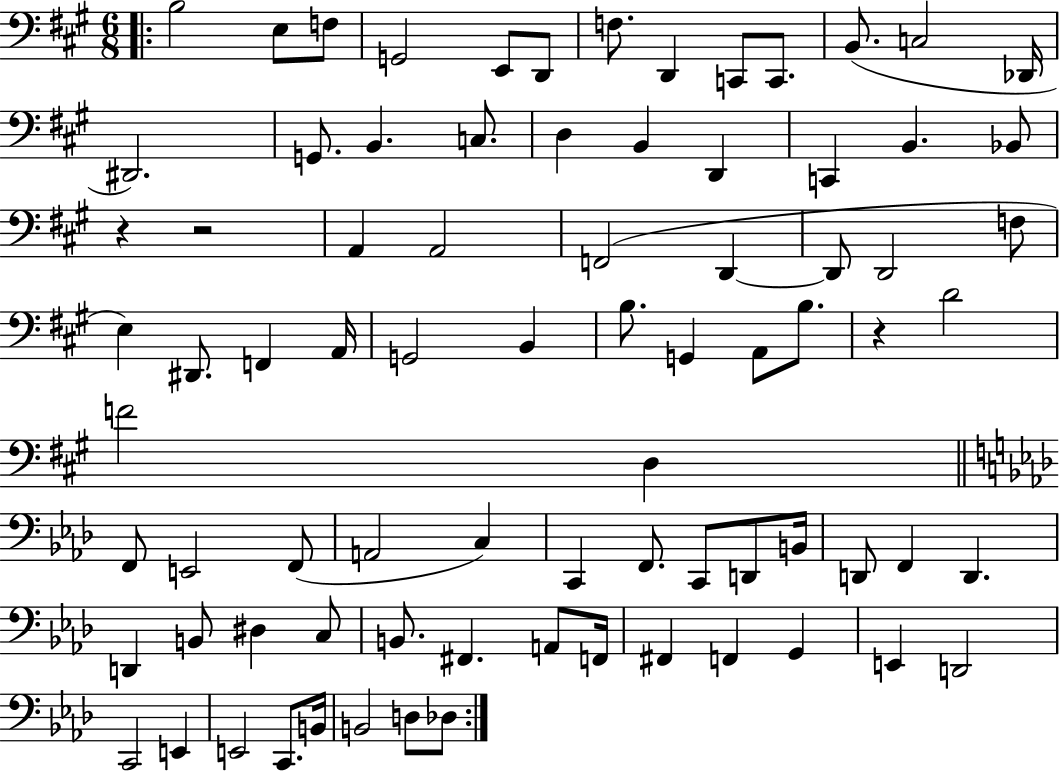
B3/h E3/e F3/e G2/h E2/e D2/e F3/e. D2/q C2/e C2/e. B2/e. C3/h Db2/s D#2/h. G2/e. B2/q. C3/e. D3/q B2/q D2/q C2/q B2/q. Bb2/e R/q R/h A2/q A2/h F2/h D2/q D2/e D2/h F3/e E3/q D#2/e. F2/q A2/s G2/h B2/q B3/e. G2/q A2/e B3/e. R/q D4/h F4/h D3/q F2/e E2/h F2/e A2/h C3/q C2/q F2/e. C2/e D2/e B2/s D2/e F2/q D2/q. D2/q B2/e D#3/q C3/e B2/e. F#2/q. A2/e F2/s F#2/q F2/q G2/q E2/q D2/h C2/h E2/q E2/h C2/e. B2/s B2/h D3/e Db3/e